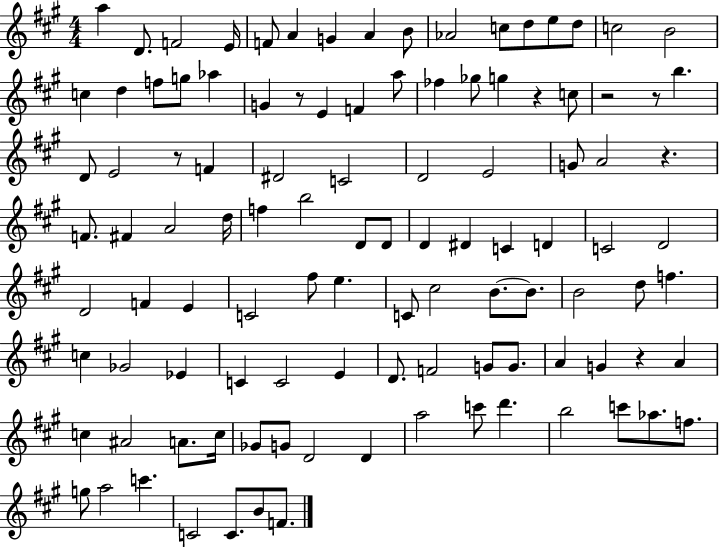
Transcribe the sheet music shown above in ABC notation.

X:1
T:
M:4/4
L:1/8
K:A
a2 D3/2 =F4 E/2 | =F A2 =G2 A2 B | _A4 =c d e d | =c4 B4 |
=c2 d2 =f =g _a2 | =G2 z E2 =F2 a | _f2 _g =g2 z2 =c | z4 z b3 |
D E4 z =F2 | ^D4 =C4 | D4 E4 | =G A4 z3 |
=F3/2 ^F2 A4 d/2 | =f2 b4 D D | D2 ^D2 =C2 =D2 | =C4 D4 |
D4 =F2 E2 | =C4 f e3 | =C ^c4 B3/2- B3/2 | B4 d =f3 |
=c2 _G4 _E2 | =C2 =C4 E2 | D3/2 =F4 =G =G3/2 | A2 =G2 z2 A2 |
=c2 ^A4 =A3/2 =c/2 | _G =G D4 D2 | a4 =c' d'3 | b4 =c' _a3/2 =f3/2 |
=g a4 =c'3 | =C4 =C3/2 B =F3/2 |]